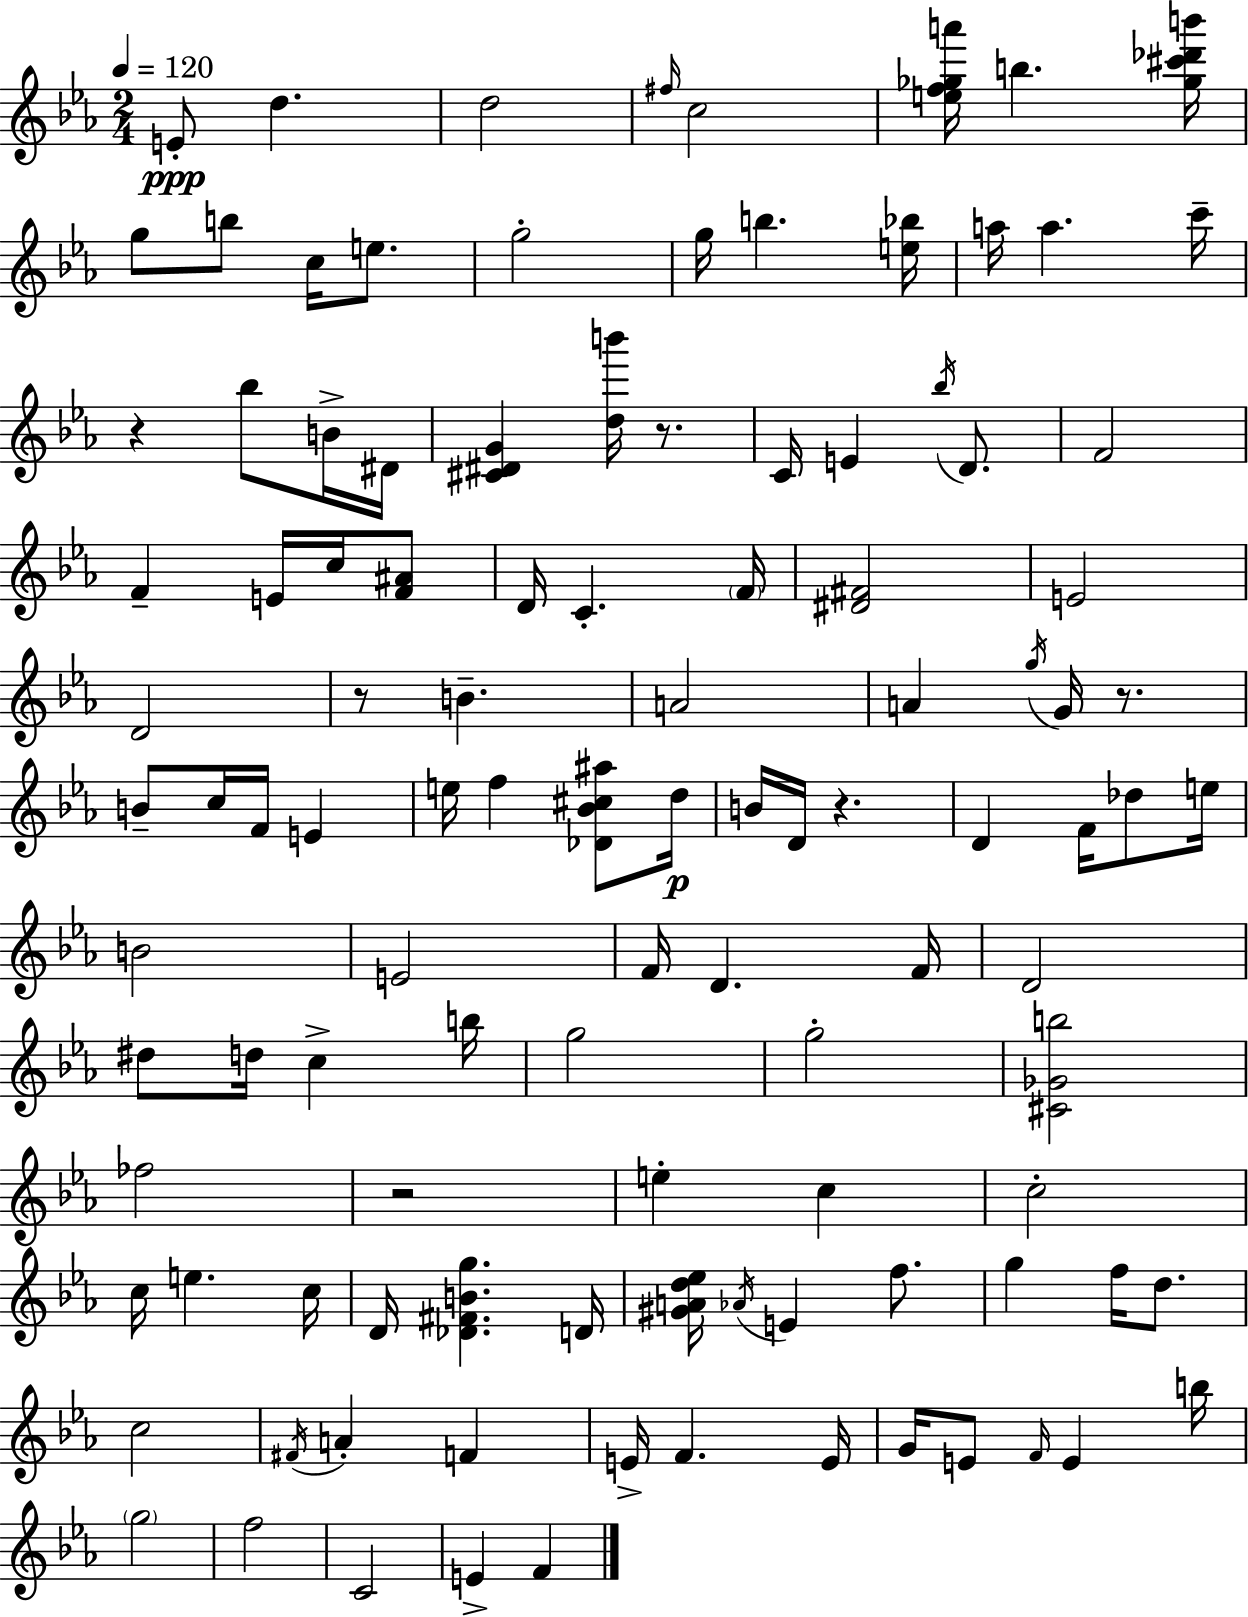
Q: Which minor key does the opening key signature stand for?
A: C minor